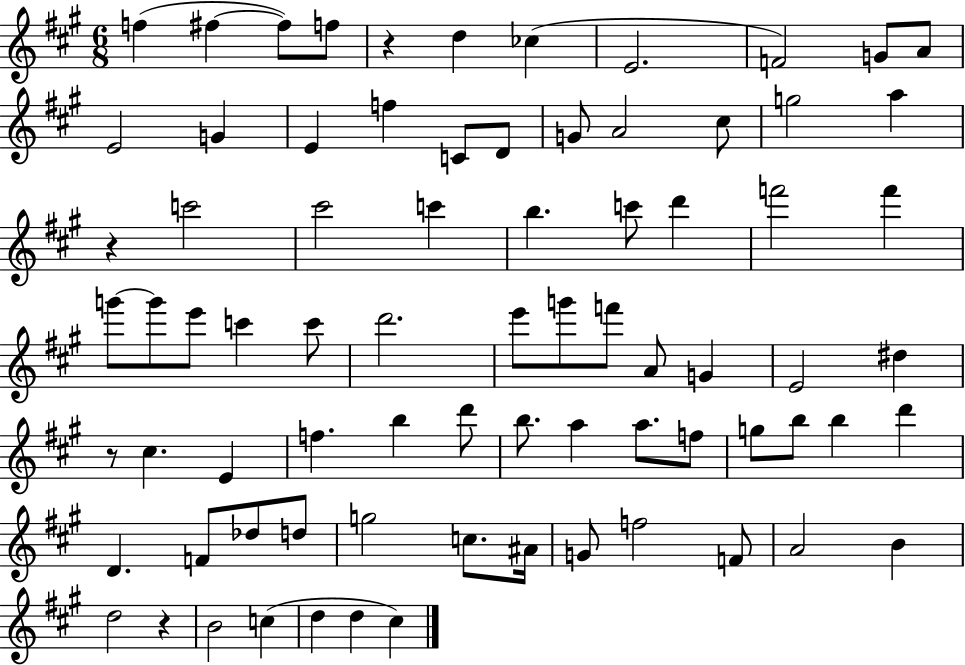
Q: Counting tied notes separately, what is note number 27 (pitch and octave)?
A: D6